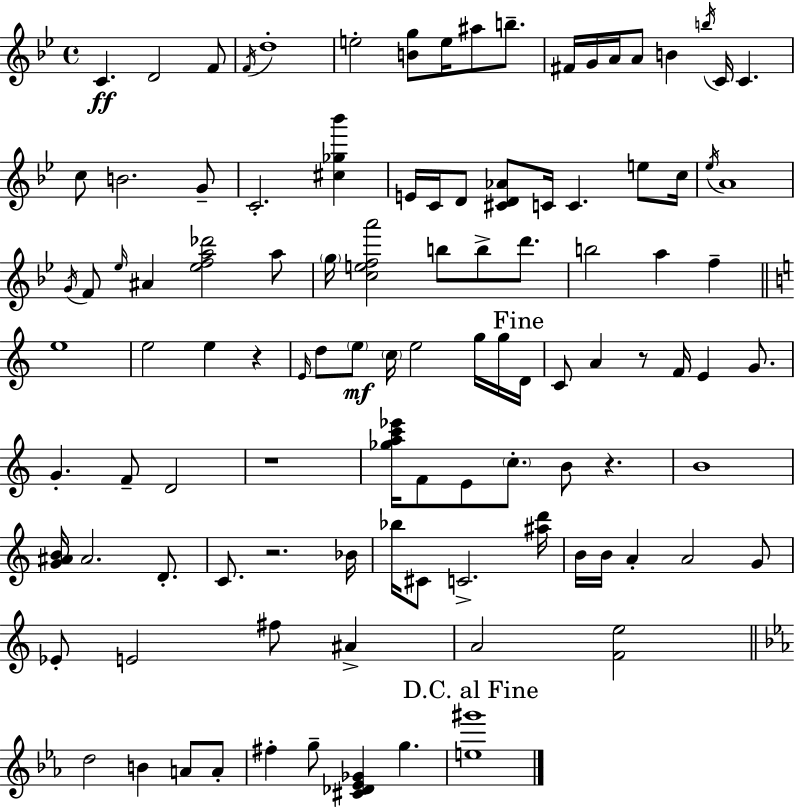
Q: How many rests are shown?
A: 5